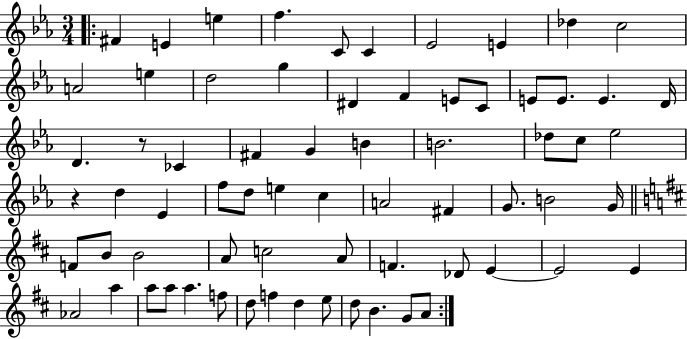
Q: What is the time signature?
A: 3/4